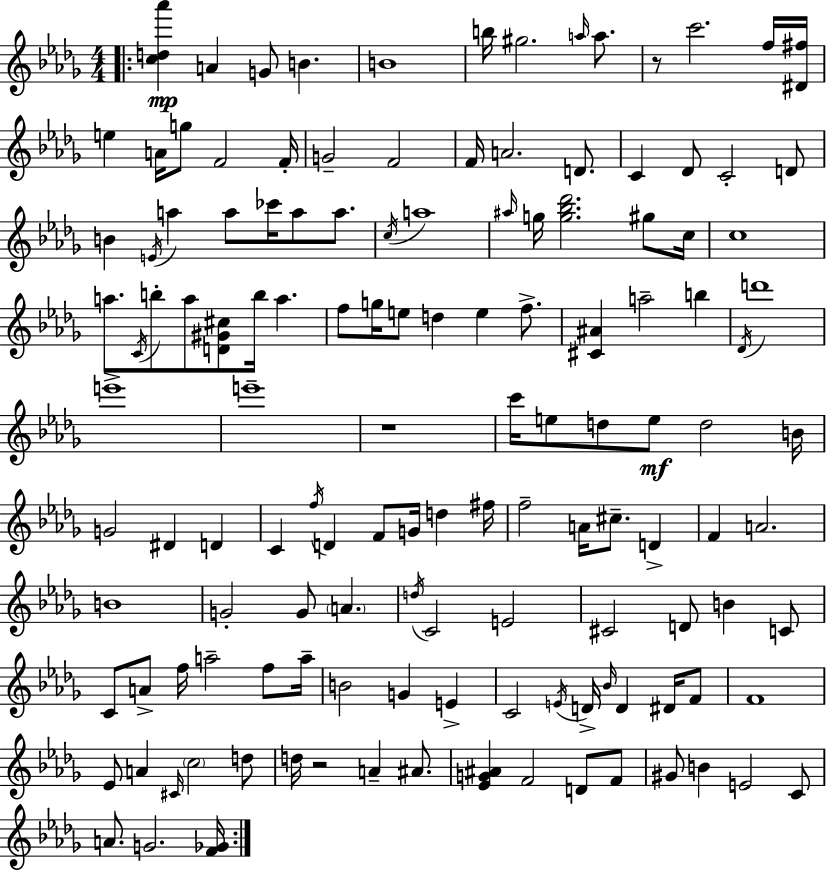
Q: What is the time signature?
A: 4/4